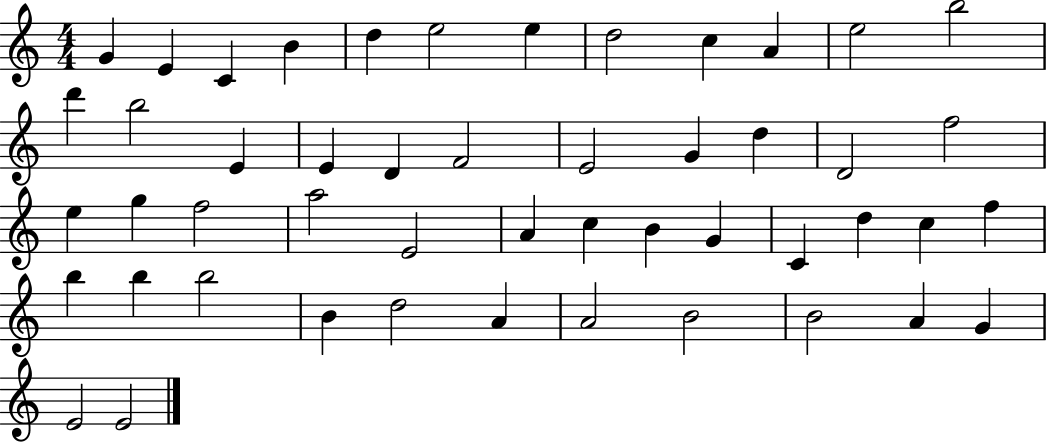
X:1
T:
M:4/4
L:1/8
K:C
G2 E2 C2 B2 | d2 e4 e2 | d4 c2 A2 | e4 b4 |
d'2 b4 E2 | E2 D2 F4 | E4 G2 d2 | D4 f4 |
e2 g2 f4 | a4 E4 | A2 c2 B2 G2 | C2 d2 c2 f2 |
b2 b2 b4 | B2 d4 A2 | A4 B4 | B4 A2 G2 |
E4 E4 |]